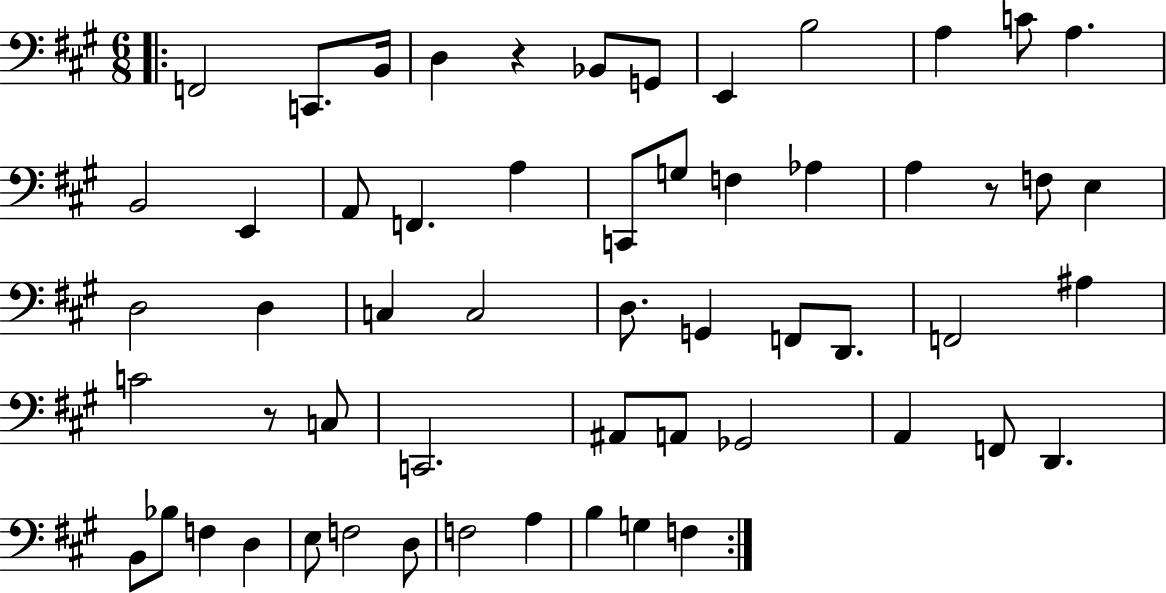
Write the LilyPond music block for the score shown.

{
  \clef bass
  \numericTimeSignature
  \time 6/8
  \key a \major
  \repeat volta 2 { \bar ".|:" f,2 c,8. b,16 | d4 r4 bes,8 g,8 | e,4 b2 | a4 c'8 a4. | \break b,2 e,4 | a,8 f,4. a4 | c,8 g8 f4 aes4 | a4 r8 f8 e4 | \break d2 d4 | c4 c2 | d8. g,4 f,8 d,8. | f,2 ais4 | \break c'2 r8 c8 | c,2. | ais,8 a,8 ges,2 | a,4 f,8 d,4. | \break b,8 bes8 f4 d4 | e8 f2 d8 | f2 a4 | b4 g4 f4 | \break }
}